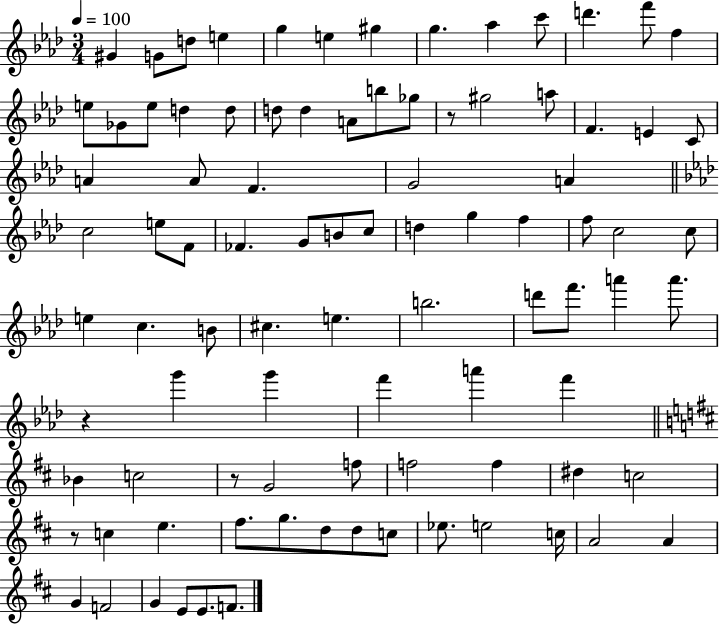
G#4/q G4/e D5/e E5/q G5/q E5/q G#5/q G5/q. Ab5/q C6/e D6/q. F6/e F5/q E5/e Gb4/e E5/e D5/q D5/e D5/e D5/q A4/e B5/e Gb5/e R/e G#5/h A5/e F4/q. E4/q C4/e A4/q A4/e F4/q. G4/h A4/q C5/h E5/e F4/e Fb4/q. G4/e B4/e C5/e D5/q G5/q F5/q F5/e C5/h C5/e E5/q C5/q. B4/e C#5/q. E5/q. B5/h. D6/e F6/e. A6/q A6/e. R/q G6/q G6/q F6/q A6/q F6/q Bb4/q C5/h R/e G4/h F5/e F5/h F5/q D#5/q C5/h R/e C5/q E5/q. F#5/e. G5/e. D5/e D5/e C5/e Eb5/e. E5/h C5/s A4/h A4/q G4/q F4/h G4/q E4/e E4/e. F4/e.